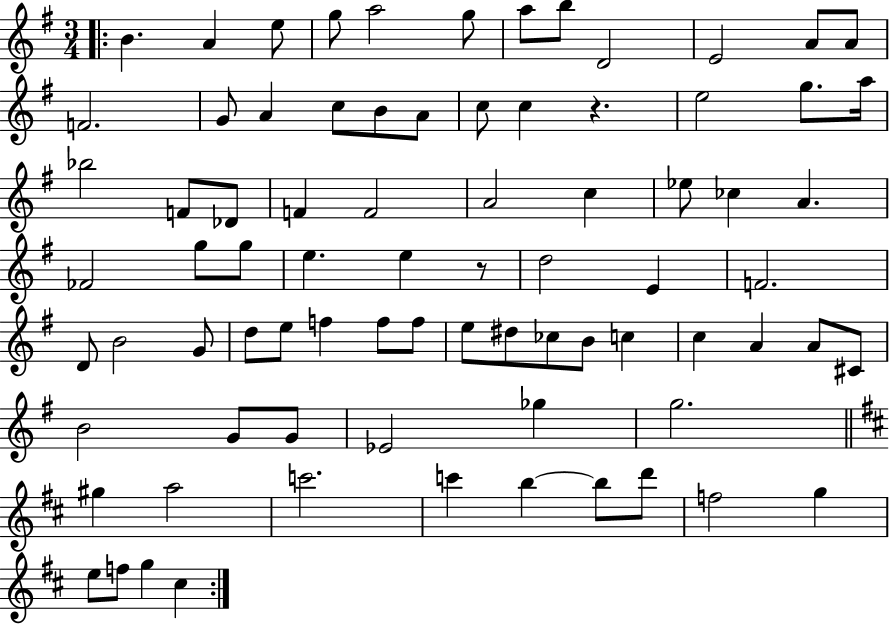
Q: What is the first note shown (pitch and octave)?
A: B4